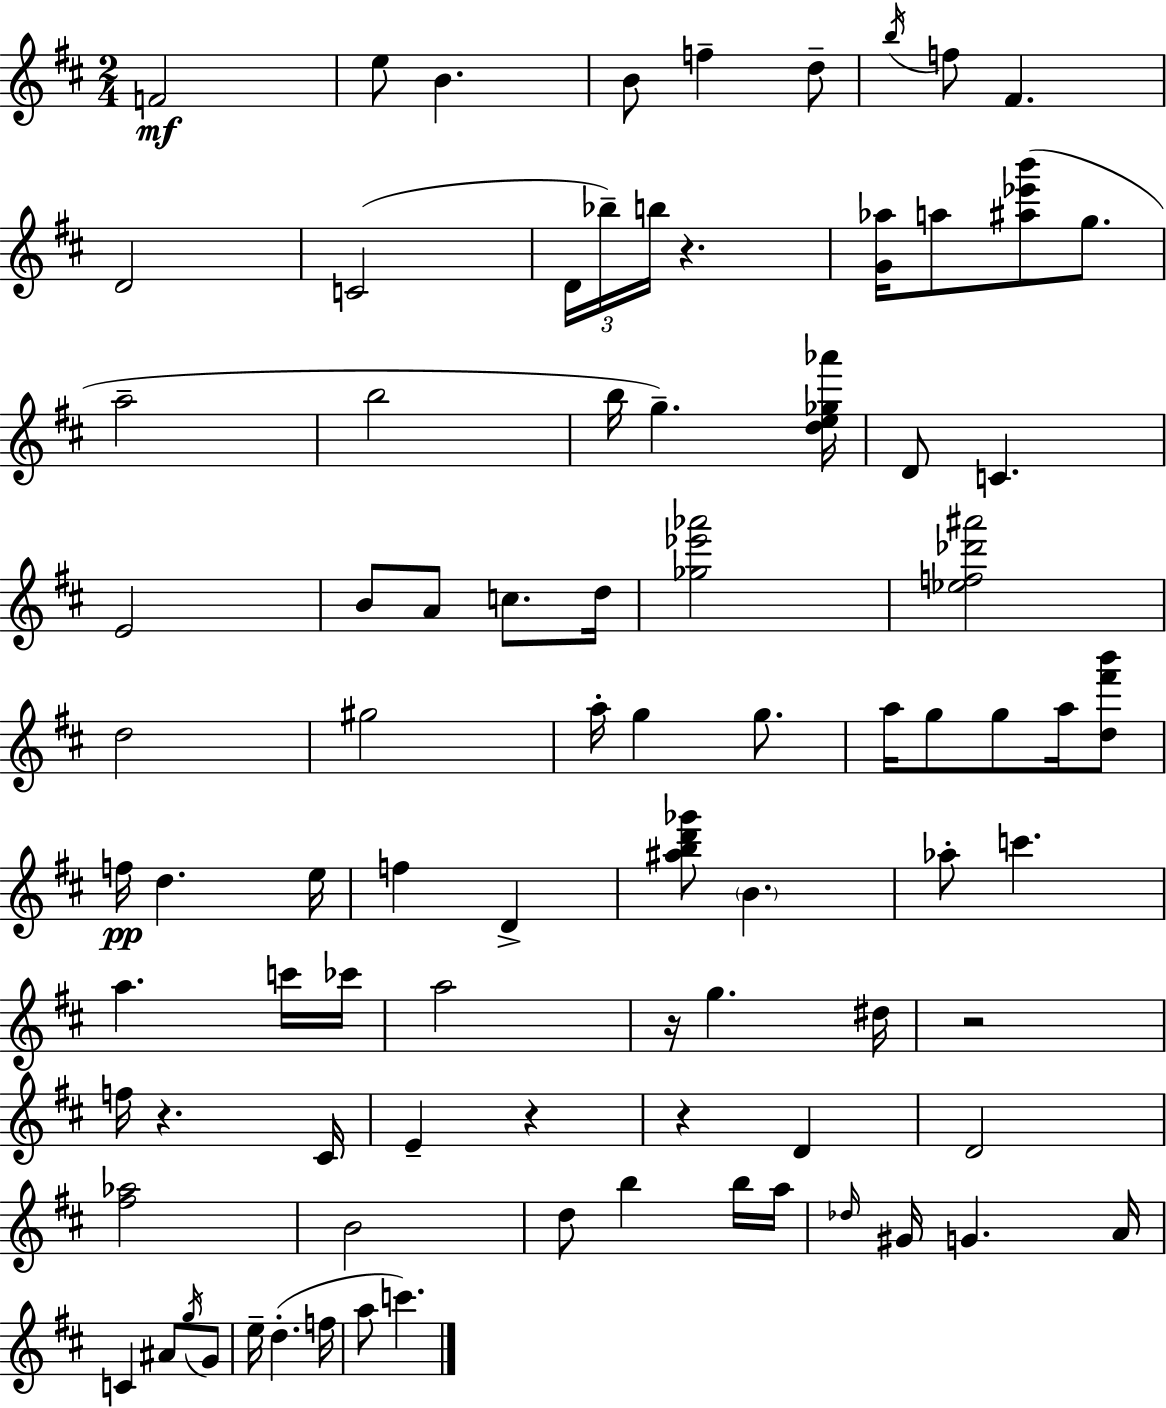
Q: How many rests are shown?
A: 6